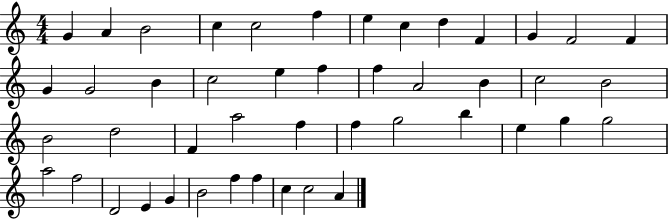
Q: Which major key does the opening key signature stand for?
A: C major